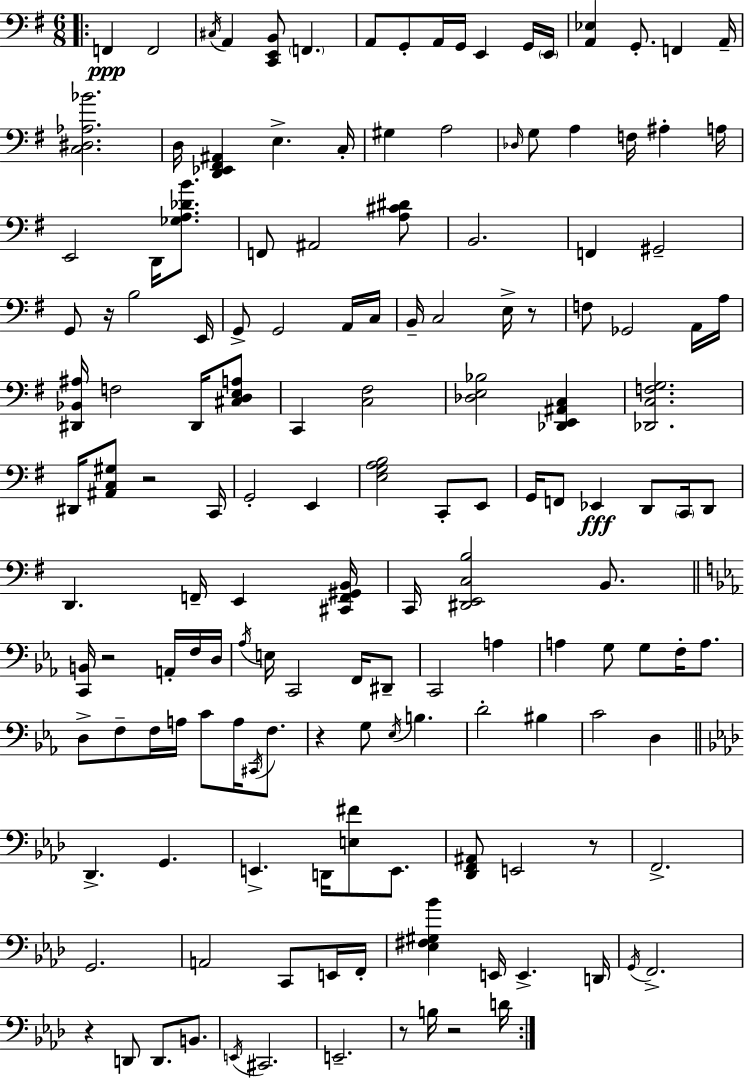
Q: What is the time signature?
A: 6/8